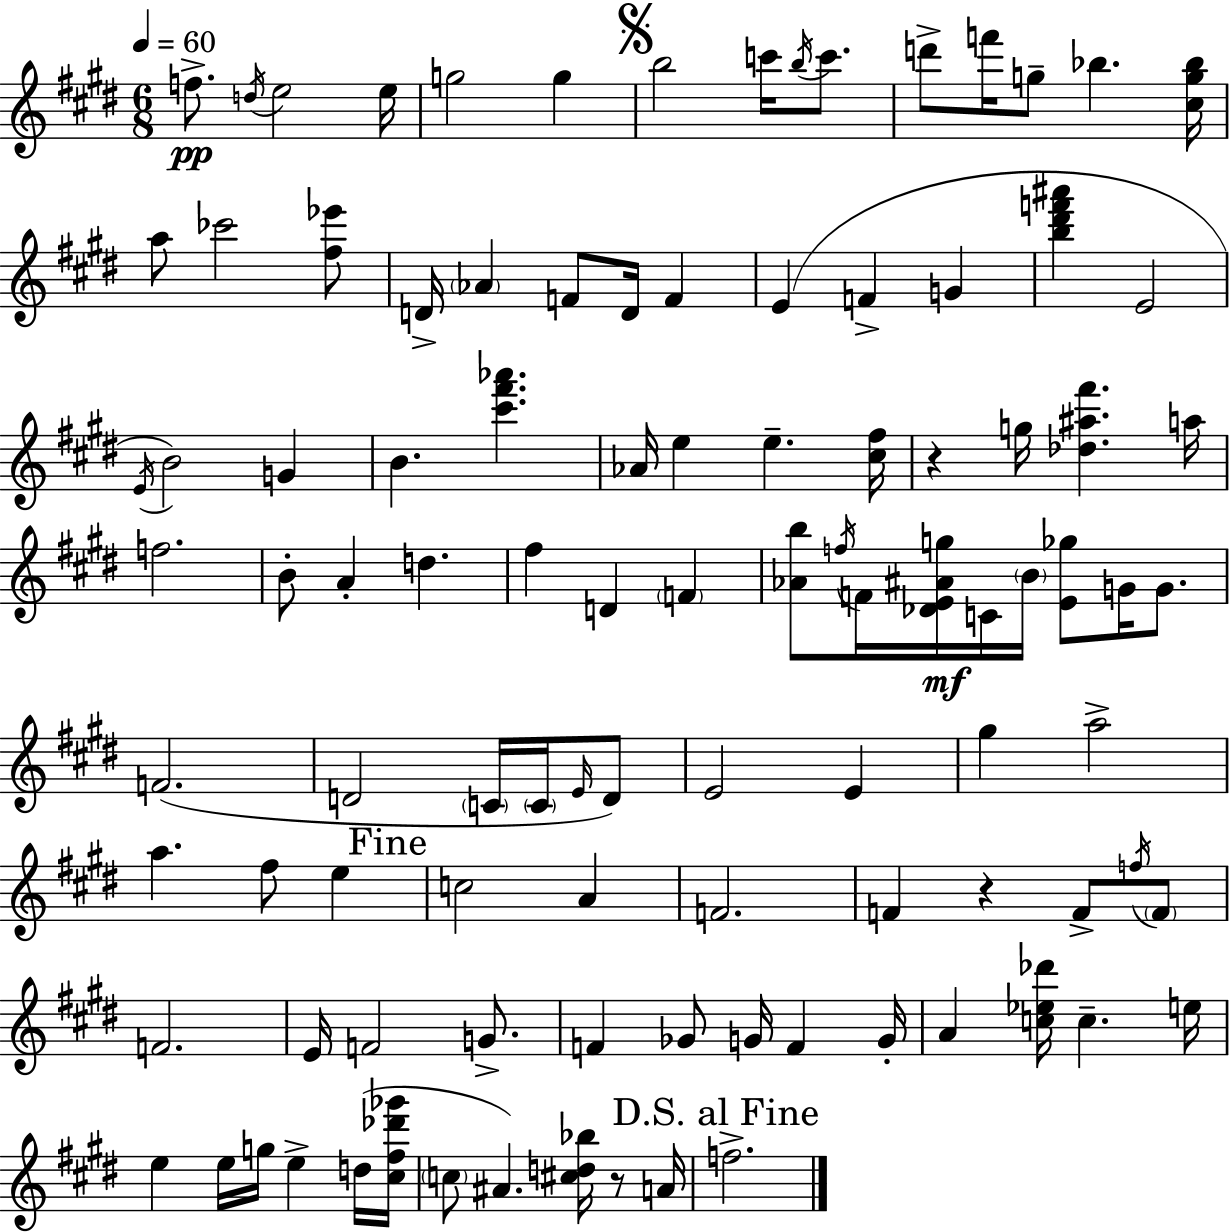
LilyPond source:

{
  \clef treble
  \numericTimeSignature
  \time 6/8
  \key e \major
  \tempo 4 = 60
  f''8.->\pp \acciaccatura { d''16 } e''2 e''16 | g''2 g''4 | \mark \markup { \musicglyph "scripts.segno" } b''2 c'''16 \acciaccatura { b''16 } c'''8. | d'''8-> f'''16 g''8-- bes''4. <cis'' g'' bes''>16 | \break a''8 ces'''2 <fis'' ees'''>8 | d'16-> \parenthesize aes'4 f'8 d'16 f'4 | e'4( f'4-> g'4 | <b'' dis''' f''' ais'''>4 e'2 | \break \acciaccatura { e'16 }) b'2 g'4 | b'4. <cis''' fis''' aes'''>4. | aes'16 e''4 e''4.-- <cis'' fis''>16 | r4 g''16 <des'' ais'' fis'''>4. a''16 | \break f''2. | b'8-. a'4-. d''4. | fis''4 d'4 \parenthesize f'4 | <aes' b''>8 \acciaccatura { f''16 } f'16 <des' e' ais' g''>16\mf c'16 \parenthesize b'16 <e' ges''>8 g'16 g'8. | \break f'2.( | d'2 \parenthesize c'16 \parenthesize c'16 \grace { e'16 }) d'8 | e'2 e'4 | gis''4 a''2-> | \break a''4. fis''8 e''4 | \once \override Score.RehearsalMark.break-visibility = #begin-of-line-invisible \once \override Score.RehearsalMark.self-alignment-X = #RIGHT \mark "Fine" c''2 a'4 | f'2. | f'4 r4 f'8-> \acciaccatura { f''16 } \parenthesize f'8 | \break f'2. | e'16 f'2 g'8.-> | f'4 ges'8 g'16 f'4 g'16-. | a'4 <c'' ees'' des'''>16 c''4.-- e''16 | \break e''4 e''16 g''16 e''4-> d''16( <cis'' fis'' des''' ges'''>16 | \parenthesize c''8 ais'4.) <cis'' d'' bes''>16 r8 a'16 | f''2.-> | \once \override Score.RehearsalMark.break-visibility = #begin-of-line-invisible \once \override Score.RehearsalMark.self-alignment-X = #RIGHT \mark "D.S. al Fine" \bar "|."
}